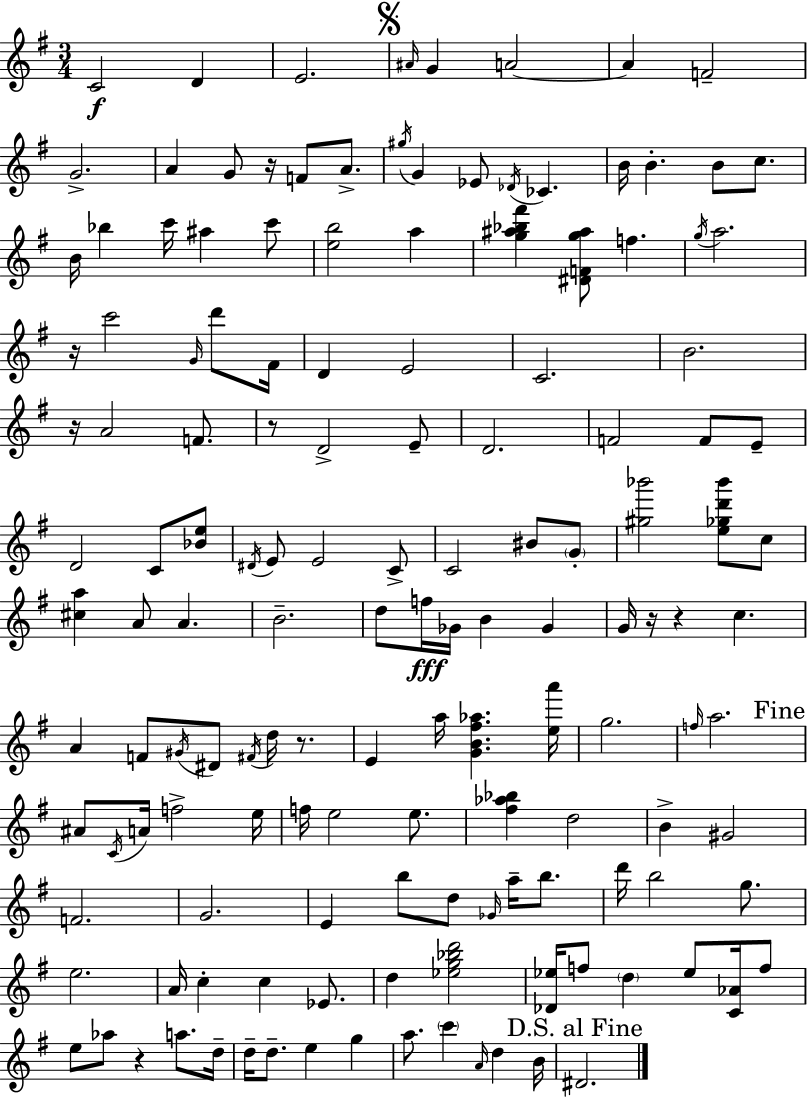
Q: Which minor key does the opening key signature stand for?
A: E minor